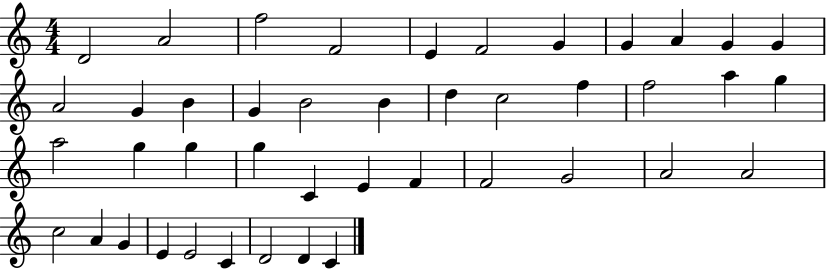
{
  \clef treble
  \numericTimeSignature
  \time 4/4
  \key c \major
  d'2 a'2 | f''2 f'2 | e'4 f'2 g'4 | g'4 a'4 g'4 g'4 | \break a'2 g'4 b'4 | g'4 b'2 b'4 | d''4 c''2 f''4 | f''2 a''4 g''4 | \break a''2 g''4 g''4 | g''4 c'4 e'4 f'4 | f'2 g'2 | a'2 a'2 | \break c''2 a'4 g'4 | e'4 e'2 c'4 | d'2 d'4 c'4 | \bar "|."
}